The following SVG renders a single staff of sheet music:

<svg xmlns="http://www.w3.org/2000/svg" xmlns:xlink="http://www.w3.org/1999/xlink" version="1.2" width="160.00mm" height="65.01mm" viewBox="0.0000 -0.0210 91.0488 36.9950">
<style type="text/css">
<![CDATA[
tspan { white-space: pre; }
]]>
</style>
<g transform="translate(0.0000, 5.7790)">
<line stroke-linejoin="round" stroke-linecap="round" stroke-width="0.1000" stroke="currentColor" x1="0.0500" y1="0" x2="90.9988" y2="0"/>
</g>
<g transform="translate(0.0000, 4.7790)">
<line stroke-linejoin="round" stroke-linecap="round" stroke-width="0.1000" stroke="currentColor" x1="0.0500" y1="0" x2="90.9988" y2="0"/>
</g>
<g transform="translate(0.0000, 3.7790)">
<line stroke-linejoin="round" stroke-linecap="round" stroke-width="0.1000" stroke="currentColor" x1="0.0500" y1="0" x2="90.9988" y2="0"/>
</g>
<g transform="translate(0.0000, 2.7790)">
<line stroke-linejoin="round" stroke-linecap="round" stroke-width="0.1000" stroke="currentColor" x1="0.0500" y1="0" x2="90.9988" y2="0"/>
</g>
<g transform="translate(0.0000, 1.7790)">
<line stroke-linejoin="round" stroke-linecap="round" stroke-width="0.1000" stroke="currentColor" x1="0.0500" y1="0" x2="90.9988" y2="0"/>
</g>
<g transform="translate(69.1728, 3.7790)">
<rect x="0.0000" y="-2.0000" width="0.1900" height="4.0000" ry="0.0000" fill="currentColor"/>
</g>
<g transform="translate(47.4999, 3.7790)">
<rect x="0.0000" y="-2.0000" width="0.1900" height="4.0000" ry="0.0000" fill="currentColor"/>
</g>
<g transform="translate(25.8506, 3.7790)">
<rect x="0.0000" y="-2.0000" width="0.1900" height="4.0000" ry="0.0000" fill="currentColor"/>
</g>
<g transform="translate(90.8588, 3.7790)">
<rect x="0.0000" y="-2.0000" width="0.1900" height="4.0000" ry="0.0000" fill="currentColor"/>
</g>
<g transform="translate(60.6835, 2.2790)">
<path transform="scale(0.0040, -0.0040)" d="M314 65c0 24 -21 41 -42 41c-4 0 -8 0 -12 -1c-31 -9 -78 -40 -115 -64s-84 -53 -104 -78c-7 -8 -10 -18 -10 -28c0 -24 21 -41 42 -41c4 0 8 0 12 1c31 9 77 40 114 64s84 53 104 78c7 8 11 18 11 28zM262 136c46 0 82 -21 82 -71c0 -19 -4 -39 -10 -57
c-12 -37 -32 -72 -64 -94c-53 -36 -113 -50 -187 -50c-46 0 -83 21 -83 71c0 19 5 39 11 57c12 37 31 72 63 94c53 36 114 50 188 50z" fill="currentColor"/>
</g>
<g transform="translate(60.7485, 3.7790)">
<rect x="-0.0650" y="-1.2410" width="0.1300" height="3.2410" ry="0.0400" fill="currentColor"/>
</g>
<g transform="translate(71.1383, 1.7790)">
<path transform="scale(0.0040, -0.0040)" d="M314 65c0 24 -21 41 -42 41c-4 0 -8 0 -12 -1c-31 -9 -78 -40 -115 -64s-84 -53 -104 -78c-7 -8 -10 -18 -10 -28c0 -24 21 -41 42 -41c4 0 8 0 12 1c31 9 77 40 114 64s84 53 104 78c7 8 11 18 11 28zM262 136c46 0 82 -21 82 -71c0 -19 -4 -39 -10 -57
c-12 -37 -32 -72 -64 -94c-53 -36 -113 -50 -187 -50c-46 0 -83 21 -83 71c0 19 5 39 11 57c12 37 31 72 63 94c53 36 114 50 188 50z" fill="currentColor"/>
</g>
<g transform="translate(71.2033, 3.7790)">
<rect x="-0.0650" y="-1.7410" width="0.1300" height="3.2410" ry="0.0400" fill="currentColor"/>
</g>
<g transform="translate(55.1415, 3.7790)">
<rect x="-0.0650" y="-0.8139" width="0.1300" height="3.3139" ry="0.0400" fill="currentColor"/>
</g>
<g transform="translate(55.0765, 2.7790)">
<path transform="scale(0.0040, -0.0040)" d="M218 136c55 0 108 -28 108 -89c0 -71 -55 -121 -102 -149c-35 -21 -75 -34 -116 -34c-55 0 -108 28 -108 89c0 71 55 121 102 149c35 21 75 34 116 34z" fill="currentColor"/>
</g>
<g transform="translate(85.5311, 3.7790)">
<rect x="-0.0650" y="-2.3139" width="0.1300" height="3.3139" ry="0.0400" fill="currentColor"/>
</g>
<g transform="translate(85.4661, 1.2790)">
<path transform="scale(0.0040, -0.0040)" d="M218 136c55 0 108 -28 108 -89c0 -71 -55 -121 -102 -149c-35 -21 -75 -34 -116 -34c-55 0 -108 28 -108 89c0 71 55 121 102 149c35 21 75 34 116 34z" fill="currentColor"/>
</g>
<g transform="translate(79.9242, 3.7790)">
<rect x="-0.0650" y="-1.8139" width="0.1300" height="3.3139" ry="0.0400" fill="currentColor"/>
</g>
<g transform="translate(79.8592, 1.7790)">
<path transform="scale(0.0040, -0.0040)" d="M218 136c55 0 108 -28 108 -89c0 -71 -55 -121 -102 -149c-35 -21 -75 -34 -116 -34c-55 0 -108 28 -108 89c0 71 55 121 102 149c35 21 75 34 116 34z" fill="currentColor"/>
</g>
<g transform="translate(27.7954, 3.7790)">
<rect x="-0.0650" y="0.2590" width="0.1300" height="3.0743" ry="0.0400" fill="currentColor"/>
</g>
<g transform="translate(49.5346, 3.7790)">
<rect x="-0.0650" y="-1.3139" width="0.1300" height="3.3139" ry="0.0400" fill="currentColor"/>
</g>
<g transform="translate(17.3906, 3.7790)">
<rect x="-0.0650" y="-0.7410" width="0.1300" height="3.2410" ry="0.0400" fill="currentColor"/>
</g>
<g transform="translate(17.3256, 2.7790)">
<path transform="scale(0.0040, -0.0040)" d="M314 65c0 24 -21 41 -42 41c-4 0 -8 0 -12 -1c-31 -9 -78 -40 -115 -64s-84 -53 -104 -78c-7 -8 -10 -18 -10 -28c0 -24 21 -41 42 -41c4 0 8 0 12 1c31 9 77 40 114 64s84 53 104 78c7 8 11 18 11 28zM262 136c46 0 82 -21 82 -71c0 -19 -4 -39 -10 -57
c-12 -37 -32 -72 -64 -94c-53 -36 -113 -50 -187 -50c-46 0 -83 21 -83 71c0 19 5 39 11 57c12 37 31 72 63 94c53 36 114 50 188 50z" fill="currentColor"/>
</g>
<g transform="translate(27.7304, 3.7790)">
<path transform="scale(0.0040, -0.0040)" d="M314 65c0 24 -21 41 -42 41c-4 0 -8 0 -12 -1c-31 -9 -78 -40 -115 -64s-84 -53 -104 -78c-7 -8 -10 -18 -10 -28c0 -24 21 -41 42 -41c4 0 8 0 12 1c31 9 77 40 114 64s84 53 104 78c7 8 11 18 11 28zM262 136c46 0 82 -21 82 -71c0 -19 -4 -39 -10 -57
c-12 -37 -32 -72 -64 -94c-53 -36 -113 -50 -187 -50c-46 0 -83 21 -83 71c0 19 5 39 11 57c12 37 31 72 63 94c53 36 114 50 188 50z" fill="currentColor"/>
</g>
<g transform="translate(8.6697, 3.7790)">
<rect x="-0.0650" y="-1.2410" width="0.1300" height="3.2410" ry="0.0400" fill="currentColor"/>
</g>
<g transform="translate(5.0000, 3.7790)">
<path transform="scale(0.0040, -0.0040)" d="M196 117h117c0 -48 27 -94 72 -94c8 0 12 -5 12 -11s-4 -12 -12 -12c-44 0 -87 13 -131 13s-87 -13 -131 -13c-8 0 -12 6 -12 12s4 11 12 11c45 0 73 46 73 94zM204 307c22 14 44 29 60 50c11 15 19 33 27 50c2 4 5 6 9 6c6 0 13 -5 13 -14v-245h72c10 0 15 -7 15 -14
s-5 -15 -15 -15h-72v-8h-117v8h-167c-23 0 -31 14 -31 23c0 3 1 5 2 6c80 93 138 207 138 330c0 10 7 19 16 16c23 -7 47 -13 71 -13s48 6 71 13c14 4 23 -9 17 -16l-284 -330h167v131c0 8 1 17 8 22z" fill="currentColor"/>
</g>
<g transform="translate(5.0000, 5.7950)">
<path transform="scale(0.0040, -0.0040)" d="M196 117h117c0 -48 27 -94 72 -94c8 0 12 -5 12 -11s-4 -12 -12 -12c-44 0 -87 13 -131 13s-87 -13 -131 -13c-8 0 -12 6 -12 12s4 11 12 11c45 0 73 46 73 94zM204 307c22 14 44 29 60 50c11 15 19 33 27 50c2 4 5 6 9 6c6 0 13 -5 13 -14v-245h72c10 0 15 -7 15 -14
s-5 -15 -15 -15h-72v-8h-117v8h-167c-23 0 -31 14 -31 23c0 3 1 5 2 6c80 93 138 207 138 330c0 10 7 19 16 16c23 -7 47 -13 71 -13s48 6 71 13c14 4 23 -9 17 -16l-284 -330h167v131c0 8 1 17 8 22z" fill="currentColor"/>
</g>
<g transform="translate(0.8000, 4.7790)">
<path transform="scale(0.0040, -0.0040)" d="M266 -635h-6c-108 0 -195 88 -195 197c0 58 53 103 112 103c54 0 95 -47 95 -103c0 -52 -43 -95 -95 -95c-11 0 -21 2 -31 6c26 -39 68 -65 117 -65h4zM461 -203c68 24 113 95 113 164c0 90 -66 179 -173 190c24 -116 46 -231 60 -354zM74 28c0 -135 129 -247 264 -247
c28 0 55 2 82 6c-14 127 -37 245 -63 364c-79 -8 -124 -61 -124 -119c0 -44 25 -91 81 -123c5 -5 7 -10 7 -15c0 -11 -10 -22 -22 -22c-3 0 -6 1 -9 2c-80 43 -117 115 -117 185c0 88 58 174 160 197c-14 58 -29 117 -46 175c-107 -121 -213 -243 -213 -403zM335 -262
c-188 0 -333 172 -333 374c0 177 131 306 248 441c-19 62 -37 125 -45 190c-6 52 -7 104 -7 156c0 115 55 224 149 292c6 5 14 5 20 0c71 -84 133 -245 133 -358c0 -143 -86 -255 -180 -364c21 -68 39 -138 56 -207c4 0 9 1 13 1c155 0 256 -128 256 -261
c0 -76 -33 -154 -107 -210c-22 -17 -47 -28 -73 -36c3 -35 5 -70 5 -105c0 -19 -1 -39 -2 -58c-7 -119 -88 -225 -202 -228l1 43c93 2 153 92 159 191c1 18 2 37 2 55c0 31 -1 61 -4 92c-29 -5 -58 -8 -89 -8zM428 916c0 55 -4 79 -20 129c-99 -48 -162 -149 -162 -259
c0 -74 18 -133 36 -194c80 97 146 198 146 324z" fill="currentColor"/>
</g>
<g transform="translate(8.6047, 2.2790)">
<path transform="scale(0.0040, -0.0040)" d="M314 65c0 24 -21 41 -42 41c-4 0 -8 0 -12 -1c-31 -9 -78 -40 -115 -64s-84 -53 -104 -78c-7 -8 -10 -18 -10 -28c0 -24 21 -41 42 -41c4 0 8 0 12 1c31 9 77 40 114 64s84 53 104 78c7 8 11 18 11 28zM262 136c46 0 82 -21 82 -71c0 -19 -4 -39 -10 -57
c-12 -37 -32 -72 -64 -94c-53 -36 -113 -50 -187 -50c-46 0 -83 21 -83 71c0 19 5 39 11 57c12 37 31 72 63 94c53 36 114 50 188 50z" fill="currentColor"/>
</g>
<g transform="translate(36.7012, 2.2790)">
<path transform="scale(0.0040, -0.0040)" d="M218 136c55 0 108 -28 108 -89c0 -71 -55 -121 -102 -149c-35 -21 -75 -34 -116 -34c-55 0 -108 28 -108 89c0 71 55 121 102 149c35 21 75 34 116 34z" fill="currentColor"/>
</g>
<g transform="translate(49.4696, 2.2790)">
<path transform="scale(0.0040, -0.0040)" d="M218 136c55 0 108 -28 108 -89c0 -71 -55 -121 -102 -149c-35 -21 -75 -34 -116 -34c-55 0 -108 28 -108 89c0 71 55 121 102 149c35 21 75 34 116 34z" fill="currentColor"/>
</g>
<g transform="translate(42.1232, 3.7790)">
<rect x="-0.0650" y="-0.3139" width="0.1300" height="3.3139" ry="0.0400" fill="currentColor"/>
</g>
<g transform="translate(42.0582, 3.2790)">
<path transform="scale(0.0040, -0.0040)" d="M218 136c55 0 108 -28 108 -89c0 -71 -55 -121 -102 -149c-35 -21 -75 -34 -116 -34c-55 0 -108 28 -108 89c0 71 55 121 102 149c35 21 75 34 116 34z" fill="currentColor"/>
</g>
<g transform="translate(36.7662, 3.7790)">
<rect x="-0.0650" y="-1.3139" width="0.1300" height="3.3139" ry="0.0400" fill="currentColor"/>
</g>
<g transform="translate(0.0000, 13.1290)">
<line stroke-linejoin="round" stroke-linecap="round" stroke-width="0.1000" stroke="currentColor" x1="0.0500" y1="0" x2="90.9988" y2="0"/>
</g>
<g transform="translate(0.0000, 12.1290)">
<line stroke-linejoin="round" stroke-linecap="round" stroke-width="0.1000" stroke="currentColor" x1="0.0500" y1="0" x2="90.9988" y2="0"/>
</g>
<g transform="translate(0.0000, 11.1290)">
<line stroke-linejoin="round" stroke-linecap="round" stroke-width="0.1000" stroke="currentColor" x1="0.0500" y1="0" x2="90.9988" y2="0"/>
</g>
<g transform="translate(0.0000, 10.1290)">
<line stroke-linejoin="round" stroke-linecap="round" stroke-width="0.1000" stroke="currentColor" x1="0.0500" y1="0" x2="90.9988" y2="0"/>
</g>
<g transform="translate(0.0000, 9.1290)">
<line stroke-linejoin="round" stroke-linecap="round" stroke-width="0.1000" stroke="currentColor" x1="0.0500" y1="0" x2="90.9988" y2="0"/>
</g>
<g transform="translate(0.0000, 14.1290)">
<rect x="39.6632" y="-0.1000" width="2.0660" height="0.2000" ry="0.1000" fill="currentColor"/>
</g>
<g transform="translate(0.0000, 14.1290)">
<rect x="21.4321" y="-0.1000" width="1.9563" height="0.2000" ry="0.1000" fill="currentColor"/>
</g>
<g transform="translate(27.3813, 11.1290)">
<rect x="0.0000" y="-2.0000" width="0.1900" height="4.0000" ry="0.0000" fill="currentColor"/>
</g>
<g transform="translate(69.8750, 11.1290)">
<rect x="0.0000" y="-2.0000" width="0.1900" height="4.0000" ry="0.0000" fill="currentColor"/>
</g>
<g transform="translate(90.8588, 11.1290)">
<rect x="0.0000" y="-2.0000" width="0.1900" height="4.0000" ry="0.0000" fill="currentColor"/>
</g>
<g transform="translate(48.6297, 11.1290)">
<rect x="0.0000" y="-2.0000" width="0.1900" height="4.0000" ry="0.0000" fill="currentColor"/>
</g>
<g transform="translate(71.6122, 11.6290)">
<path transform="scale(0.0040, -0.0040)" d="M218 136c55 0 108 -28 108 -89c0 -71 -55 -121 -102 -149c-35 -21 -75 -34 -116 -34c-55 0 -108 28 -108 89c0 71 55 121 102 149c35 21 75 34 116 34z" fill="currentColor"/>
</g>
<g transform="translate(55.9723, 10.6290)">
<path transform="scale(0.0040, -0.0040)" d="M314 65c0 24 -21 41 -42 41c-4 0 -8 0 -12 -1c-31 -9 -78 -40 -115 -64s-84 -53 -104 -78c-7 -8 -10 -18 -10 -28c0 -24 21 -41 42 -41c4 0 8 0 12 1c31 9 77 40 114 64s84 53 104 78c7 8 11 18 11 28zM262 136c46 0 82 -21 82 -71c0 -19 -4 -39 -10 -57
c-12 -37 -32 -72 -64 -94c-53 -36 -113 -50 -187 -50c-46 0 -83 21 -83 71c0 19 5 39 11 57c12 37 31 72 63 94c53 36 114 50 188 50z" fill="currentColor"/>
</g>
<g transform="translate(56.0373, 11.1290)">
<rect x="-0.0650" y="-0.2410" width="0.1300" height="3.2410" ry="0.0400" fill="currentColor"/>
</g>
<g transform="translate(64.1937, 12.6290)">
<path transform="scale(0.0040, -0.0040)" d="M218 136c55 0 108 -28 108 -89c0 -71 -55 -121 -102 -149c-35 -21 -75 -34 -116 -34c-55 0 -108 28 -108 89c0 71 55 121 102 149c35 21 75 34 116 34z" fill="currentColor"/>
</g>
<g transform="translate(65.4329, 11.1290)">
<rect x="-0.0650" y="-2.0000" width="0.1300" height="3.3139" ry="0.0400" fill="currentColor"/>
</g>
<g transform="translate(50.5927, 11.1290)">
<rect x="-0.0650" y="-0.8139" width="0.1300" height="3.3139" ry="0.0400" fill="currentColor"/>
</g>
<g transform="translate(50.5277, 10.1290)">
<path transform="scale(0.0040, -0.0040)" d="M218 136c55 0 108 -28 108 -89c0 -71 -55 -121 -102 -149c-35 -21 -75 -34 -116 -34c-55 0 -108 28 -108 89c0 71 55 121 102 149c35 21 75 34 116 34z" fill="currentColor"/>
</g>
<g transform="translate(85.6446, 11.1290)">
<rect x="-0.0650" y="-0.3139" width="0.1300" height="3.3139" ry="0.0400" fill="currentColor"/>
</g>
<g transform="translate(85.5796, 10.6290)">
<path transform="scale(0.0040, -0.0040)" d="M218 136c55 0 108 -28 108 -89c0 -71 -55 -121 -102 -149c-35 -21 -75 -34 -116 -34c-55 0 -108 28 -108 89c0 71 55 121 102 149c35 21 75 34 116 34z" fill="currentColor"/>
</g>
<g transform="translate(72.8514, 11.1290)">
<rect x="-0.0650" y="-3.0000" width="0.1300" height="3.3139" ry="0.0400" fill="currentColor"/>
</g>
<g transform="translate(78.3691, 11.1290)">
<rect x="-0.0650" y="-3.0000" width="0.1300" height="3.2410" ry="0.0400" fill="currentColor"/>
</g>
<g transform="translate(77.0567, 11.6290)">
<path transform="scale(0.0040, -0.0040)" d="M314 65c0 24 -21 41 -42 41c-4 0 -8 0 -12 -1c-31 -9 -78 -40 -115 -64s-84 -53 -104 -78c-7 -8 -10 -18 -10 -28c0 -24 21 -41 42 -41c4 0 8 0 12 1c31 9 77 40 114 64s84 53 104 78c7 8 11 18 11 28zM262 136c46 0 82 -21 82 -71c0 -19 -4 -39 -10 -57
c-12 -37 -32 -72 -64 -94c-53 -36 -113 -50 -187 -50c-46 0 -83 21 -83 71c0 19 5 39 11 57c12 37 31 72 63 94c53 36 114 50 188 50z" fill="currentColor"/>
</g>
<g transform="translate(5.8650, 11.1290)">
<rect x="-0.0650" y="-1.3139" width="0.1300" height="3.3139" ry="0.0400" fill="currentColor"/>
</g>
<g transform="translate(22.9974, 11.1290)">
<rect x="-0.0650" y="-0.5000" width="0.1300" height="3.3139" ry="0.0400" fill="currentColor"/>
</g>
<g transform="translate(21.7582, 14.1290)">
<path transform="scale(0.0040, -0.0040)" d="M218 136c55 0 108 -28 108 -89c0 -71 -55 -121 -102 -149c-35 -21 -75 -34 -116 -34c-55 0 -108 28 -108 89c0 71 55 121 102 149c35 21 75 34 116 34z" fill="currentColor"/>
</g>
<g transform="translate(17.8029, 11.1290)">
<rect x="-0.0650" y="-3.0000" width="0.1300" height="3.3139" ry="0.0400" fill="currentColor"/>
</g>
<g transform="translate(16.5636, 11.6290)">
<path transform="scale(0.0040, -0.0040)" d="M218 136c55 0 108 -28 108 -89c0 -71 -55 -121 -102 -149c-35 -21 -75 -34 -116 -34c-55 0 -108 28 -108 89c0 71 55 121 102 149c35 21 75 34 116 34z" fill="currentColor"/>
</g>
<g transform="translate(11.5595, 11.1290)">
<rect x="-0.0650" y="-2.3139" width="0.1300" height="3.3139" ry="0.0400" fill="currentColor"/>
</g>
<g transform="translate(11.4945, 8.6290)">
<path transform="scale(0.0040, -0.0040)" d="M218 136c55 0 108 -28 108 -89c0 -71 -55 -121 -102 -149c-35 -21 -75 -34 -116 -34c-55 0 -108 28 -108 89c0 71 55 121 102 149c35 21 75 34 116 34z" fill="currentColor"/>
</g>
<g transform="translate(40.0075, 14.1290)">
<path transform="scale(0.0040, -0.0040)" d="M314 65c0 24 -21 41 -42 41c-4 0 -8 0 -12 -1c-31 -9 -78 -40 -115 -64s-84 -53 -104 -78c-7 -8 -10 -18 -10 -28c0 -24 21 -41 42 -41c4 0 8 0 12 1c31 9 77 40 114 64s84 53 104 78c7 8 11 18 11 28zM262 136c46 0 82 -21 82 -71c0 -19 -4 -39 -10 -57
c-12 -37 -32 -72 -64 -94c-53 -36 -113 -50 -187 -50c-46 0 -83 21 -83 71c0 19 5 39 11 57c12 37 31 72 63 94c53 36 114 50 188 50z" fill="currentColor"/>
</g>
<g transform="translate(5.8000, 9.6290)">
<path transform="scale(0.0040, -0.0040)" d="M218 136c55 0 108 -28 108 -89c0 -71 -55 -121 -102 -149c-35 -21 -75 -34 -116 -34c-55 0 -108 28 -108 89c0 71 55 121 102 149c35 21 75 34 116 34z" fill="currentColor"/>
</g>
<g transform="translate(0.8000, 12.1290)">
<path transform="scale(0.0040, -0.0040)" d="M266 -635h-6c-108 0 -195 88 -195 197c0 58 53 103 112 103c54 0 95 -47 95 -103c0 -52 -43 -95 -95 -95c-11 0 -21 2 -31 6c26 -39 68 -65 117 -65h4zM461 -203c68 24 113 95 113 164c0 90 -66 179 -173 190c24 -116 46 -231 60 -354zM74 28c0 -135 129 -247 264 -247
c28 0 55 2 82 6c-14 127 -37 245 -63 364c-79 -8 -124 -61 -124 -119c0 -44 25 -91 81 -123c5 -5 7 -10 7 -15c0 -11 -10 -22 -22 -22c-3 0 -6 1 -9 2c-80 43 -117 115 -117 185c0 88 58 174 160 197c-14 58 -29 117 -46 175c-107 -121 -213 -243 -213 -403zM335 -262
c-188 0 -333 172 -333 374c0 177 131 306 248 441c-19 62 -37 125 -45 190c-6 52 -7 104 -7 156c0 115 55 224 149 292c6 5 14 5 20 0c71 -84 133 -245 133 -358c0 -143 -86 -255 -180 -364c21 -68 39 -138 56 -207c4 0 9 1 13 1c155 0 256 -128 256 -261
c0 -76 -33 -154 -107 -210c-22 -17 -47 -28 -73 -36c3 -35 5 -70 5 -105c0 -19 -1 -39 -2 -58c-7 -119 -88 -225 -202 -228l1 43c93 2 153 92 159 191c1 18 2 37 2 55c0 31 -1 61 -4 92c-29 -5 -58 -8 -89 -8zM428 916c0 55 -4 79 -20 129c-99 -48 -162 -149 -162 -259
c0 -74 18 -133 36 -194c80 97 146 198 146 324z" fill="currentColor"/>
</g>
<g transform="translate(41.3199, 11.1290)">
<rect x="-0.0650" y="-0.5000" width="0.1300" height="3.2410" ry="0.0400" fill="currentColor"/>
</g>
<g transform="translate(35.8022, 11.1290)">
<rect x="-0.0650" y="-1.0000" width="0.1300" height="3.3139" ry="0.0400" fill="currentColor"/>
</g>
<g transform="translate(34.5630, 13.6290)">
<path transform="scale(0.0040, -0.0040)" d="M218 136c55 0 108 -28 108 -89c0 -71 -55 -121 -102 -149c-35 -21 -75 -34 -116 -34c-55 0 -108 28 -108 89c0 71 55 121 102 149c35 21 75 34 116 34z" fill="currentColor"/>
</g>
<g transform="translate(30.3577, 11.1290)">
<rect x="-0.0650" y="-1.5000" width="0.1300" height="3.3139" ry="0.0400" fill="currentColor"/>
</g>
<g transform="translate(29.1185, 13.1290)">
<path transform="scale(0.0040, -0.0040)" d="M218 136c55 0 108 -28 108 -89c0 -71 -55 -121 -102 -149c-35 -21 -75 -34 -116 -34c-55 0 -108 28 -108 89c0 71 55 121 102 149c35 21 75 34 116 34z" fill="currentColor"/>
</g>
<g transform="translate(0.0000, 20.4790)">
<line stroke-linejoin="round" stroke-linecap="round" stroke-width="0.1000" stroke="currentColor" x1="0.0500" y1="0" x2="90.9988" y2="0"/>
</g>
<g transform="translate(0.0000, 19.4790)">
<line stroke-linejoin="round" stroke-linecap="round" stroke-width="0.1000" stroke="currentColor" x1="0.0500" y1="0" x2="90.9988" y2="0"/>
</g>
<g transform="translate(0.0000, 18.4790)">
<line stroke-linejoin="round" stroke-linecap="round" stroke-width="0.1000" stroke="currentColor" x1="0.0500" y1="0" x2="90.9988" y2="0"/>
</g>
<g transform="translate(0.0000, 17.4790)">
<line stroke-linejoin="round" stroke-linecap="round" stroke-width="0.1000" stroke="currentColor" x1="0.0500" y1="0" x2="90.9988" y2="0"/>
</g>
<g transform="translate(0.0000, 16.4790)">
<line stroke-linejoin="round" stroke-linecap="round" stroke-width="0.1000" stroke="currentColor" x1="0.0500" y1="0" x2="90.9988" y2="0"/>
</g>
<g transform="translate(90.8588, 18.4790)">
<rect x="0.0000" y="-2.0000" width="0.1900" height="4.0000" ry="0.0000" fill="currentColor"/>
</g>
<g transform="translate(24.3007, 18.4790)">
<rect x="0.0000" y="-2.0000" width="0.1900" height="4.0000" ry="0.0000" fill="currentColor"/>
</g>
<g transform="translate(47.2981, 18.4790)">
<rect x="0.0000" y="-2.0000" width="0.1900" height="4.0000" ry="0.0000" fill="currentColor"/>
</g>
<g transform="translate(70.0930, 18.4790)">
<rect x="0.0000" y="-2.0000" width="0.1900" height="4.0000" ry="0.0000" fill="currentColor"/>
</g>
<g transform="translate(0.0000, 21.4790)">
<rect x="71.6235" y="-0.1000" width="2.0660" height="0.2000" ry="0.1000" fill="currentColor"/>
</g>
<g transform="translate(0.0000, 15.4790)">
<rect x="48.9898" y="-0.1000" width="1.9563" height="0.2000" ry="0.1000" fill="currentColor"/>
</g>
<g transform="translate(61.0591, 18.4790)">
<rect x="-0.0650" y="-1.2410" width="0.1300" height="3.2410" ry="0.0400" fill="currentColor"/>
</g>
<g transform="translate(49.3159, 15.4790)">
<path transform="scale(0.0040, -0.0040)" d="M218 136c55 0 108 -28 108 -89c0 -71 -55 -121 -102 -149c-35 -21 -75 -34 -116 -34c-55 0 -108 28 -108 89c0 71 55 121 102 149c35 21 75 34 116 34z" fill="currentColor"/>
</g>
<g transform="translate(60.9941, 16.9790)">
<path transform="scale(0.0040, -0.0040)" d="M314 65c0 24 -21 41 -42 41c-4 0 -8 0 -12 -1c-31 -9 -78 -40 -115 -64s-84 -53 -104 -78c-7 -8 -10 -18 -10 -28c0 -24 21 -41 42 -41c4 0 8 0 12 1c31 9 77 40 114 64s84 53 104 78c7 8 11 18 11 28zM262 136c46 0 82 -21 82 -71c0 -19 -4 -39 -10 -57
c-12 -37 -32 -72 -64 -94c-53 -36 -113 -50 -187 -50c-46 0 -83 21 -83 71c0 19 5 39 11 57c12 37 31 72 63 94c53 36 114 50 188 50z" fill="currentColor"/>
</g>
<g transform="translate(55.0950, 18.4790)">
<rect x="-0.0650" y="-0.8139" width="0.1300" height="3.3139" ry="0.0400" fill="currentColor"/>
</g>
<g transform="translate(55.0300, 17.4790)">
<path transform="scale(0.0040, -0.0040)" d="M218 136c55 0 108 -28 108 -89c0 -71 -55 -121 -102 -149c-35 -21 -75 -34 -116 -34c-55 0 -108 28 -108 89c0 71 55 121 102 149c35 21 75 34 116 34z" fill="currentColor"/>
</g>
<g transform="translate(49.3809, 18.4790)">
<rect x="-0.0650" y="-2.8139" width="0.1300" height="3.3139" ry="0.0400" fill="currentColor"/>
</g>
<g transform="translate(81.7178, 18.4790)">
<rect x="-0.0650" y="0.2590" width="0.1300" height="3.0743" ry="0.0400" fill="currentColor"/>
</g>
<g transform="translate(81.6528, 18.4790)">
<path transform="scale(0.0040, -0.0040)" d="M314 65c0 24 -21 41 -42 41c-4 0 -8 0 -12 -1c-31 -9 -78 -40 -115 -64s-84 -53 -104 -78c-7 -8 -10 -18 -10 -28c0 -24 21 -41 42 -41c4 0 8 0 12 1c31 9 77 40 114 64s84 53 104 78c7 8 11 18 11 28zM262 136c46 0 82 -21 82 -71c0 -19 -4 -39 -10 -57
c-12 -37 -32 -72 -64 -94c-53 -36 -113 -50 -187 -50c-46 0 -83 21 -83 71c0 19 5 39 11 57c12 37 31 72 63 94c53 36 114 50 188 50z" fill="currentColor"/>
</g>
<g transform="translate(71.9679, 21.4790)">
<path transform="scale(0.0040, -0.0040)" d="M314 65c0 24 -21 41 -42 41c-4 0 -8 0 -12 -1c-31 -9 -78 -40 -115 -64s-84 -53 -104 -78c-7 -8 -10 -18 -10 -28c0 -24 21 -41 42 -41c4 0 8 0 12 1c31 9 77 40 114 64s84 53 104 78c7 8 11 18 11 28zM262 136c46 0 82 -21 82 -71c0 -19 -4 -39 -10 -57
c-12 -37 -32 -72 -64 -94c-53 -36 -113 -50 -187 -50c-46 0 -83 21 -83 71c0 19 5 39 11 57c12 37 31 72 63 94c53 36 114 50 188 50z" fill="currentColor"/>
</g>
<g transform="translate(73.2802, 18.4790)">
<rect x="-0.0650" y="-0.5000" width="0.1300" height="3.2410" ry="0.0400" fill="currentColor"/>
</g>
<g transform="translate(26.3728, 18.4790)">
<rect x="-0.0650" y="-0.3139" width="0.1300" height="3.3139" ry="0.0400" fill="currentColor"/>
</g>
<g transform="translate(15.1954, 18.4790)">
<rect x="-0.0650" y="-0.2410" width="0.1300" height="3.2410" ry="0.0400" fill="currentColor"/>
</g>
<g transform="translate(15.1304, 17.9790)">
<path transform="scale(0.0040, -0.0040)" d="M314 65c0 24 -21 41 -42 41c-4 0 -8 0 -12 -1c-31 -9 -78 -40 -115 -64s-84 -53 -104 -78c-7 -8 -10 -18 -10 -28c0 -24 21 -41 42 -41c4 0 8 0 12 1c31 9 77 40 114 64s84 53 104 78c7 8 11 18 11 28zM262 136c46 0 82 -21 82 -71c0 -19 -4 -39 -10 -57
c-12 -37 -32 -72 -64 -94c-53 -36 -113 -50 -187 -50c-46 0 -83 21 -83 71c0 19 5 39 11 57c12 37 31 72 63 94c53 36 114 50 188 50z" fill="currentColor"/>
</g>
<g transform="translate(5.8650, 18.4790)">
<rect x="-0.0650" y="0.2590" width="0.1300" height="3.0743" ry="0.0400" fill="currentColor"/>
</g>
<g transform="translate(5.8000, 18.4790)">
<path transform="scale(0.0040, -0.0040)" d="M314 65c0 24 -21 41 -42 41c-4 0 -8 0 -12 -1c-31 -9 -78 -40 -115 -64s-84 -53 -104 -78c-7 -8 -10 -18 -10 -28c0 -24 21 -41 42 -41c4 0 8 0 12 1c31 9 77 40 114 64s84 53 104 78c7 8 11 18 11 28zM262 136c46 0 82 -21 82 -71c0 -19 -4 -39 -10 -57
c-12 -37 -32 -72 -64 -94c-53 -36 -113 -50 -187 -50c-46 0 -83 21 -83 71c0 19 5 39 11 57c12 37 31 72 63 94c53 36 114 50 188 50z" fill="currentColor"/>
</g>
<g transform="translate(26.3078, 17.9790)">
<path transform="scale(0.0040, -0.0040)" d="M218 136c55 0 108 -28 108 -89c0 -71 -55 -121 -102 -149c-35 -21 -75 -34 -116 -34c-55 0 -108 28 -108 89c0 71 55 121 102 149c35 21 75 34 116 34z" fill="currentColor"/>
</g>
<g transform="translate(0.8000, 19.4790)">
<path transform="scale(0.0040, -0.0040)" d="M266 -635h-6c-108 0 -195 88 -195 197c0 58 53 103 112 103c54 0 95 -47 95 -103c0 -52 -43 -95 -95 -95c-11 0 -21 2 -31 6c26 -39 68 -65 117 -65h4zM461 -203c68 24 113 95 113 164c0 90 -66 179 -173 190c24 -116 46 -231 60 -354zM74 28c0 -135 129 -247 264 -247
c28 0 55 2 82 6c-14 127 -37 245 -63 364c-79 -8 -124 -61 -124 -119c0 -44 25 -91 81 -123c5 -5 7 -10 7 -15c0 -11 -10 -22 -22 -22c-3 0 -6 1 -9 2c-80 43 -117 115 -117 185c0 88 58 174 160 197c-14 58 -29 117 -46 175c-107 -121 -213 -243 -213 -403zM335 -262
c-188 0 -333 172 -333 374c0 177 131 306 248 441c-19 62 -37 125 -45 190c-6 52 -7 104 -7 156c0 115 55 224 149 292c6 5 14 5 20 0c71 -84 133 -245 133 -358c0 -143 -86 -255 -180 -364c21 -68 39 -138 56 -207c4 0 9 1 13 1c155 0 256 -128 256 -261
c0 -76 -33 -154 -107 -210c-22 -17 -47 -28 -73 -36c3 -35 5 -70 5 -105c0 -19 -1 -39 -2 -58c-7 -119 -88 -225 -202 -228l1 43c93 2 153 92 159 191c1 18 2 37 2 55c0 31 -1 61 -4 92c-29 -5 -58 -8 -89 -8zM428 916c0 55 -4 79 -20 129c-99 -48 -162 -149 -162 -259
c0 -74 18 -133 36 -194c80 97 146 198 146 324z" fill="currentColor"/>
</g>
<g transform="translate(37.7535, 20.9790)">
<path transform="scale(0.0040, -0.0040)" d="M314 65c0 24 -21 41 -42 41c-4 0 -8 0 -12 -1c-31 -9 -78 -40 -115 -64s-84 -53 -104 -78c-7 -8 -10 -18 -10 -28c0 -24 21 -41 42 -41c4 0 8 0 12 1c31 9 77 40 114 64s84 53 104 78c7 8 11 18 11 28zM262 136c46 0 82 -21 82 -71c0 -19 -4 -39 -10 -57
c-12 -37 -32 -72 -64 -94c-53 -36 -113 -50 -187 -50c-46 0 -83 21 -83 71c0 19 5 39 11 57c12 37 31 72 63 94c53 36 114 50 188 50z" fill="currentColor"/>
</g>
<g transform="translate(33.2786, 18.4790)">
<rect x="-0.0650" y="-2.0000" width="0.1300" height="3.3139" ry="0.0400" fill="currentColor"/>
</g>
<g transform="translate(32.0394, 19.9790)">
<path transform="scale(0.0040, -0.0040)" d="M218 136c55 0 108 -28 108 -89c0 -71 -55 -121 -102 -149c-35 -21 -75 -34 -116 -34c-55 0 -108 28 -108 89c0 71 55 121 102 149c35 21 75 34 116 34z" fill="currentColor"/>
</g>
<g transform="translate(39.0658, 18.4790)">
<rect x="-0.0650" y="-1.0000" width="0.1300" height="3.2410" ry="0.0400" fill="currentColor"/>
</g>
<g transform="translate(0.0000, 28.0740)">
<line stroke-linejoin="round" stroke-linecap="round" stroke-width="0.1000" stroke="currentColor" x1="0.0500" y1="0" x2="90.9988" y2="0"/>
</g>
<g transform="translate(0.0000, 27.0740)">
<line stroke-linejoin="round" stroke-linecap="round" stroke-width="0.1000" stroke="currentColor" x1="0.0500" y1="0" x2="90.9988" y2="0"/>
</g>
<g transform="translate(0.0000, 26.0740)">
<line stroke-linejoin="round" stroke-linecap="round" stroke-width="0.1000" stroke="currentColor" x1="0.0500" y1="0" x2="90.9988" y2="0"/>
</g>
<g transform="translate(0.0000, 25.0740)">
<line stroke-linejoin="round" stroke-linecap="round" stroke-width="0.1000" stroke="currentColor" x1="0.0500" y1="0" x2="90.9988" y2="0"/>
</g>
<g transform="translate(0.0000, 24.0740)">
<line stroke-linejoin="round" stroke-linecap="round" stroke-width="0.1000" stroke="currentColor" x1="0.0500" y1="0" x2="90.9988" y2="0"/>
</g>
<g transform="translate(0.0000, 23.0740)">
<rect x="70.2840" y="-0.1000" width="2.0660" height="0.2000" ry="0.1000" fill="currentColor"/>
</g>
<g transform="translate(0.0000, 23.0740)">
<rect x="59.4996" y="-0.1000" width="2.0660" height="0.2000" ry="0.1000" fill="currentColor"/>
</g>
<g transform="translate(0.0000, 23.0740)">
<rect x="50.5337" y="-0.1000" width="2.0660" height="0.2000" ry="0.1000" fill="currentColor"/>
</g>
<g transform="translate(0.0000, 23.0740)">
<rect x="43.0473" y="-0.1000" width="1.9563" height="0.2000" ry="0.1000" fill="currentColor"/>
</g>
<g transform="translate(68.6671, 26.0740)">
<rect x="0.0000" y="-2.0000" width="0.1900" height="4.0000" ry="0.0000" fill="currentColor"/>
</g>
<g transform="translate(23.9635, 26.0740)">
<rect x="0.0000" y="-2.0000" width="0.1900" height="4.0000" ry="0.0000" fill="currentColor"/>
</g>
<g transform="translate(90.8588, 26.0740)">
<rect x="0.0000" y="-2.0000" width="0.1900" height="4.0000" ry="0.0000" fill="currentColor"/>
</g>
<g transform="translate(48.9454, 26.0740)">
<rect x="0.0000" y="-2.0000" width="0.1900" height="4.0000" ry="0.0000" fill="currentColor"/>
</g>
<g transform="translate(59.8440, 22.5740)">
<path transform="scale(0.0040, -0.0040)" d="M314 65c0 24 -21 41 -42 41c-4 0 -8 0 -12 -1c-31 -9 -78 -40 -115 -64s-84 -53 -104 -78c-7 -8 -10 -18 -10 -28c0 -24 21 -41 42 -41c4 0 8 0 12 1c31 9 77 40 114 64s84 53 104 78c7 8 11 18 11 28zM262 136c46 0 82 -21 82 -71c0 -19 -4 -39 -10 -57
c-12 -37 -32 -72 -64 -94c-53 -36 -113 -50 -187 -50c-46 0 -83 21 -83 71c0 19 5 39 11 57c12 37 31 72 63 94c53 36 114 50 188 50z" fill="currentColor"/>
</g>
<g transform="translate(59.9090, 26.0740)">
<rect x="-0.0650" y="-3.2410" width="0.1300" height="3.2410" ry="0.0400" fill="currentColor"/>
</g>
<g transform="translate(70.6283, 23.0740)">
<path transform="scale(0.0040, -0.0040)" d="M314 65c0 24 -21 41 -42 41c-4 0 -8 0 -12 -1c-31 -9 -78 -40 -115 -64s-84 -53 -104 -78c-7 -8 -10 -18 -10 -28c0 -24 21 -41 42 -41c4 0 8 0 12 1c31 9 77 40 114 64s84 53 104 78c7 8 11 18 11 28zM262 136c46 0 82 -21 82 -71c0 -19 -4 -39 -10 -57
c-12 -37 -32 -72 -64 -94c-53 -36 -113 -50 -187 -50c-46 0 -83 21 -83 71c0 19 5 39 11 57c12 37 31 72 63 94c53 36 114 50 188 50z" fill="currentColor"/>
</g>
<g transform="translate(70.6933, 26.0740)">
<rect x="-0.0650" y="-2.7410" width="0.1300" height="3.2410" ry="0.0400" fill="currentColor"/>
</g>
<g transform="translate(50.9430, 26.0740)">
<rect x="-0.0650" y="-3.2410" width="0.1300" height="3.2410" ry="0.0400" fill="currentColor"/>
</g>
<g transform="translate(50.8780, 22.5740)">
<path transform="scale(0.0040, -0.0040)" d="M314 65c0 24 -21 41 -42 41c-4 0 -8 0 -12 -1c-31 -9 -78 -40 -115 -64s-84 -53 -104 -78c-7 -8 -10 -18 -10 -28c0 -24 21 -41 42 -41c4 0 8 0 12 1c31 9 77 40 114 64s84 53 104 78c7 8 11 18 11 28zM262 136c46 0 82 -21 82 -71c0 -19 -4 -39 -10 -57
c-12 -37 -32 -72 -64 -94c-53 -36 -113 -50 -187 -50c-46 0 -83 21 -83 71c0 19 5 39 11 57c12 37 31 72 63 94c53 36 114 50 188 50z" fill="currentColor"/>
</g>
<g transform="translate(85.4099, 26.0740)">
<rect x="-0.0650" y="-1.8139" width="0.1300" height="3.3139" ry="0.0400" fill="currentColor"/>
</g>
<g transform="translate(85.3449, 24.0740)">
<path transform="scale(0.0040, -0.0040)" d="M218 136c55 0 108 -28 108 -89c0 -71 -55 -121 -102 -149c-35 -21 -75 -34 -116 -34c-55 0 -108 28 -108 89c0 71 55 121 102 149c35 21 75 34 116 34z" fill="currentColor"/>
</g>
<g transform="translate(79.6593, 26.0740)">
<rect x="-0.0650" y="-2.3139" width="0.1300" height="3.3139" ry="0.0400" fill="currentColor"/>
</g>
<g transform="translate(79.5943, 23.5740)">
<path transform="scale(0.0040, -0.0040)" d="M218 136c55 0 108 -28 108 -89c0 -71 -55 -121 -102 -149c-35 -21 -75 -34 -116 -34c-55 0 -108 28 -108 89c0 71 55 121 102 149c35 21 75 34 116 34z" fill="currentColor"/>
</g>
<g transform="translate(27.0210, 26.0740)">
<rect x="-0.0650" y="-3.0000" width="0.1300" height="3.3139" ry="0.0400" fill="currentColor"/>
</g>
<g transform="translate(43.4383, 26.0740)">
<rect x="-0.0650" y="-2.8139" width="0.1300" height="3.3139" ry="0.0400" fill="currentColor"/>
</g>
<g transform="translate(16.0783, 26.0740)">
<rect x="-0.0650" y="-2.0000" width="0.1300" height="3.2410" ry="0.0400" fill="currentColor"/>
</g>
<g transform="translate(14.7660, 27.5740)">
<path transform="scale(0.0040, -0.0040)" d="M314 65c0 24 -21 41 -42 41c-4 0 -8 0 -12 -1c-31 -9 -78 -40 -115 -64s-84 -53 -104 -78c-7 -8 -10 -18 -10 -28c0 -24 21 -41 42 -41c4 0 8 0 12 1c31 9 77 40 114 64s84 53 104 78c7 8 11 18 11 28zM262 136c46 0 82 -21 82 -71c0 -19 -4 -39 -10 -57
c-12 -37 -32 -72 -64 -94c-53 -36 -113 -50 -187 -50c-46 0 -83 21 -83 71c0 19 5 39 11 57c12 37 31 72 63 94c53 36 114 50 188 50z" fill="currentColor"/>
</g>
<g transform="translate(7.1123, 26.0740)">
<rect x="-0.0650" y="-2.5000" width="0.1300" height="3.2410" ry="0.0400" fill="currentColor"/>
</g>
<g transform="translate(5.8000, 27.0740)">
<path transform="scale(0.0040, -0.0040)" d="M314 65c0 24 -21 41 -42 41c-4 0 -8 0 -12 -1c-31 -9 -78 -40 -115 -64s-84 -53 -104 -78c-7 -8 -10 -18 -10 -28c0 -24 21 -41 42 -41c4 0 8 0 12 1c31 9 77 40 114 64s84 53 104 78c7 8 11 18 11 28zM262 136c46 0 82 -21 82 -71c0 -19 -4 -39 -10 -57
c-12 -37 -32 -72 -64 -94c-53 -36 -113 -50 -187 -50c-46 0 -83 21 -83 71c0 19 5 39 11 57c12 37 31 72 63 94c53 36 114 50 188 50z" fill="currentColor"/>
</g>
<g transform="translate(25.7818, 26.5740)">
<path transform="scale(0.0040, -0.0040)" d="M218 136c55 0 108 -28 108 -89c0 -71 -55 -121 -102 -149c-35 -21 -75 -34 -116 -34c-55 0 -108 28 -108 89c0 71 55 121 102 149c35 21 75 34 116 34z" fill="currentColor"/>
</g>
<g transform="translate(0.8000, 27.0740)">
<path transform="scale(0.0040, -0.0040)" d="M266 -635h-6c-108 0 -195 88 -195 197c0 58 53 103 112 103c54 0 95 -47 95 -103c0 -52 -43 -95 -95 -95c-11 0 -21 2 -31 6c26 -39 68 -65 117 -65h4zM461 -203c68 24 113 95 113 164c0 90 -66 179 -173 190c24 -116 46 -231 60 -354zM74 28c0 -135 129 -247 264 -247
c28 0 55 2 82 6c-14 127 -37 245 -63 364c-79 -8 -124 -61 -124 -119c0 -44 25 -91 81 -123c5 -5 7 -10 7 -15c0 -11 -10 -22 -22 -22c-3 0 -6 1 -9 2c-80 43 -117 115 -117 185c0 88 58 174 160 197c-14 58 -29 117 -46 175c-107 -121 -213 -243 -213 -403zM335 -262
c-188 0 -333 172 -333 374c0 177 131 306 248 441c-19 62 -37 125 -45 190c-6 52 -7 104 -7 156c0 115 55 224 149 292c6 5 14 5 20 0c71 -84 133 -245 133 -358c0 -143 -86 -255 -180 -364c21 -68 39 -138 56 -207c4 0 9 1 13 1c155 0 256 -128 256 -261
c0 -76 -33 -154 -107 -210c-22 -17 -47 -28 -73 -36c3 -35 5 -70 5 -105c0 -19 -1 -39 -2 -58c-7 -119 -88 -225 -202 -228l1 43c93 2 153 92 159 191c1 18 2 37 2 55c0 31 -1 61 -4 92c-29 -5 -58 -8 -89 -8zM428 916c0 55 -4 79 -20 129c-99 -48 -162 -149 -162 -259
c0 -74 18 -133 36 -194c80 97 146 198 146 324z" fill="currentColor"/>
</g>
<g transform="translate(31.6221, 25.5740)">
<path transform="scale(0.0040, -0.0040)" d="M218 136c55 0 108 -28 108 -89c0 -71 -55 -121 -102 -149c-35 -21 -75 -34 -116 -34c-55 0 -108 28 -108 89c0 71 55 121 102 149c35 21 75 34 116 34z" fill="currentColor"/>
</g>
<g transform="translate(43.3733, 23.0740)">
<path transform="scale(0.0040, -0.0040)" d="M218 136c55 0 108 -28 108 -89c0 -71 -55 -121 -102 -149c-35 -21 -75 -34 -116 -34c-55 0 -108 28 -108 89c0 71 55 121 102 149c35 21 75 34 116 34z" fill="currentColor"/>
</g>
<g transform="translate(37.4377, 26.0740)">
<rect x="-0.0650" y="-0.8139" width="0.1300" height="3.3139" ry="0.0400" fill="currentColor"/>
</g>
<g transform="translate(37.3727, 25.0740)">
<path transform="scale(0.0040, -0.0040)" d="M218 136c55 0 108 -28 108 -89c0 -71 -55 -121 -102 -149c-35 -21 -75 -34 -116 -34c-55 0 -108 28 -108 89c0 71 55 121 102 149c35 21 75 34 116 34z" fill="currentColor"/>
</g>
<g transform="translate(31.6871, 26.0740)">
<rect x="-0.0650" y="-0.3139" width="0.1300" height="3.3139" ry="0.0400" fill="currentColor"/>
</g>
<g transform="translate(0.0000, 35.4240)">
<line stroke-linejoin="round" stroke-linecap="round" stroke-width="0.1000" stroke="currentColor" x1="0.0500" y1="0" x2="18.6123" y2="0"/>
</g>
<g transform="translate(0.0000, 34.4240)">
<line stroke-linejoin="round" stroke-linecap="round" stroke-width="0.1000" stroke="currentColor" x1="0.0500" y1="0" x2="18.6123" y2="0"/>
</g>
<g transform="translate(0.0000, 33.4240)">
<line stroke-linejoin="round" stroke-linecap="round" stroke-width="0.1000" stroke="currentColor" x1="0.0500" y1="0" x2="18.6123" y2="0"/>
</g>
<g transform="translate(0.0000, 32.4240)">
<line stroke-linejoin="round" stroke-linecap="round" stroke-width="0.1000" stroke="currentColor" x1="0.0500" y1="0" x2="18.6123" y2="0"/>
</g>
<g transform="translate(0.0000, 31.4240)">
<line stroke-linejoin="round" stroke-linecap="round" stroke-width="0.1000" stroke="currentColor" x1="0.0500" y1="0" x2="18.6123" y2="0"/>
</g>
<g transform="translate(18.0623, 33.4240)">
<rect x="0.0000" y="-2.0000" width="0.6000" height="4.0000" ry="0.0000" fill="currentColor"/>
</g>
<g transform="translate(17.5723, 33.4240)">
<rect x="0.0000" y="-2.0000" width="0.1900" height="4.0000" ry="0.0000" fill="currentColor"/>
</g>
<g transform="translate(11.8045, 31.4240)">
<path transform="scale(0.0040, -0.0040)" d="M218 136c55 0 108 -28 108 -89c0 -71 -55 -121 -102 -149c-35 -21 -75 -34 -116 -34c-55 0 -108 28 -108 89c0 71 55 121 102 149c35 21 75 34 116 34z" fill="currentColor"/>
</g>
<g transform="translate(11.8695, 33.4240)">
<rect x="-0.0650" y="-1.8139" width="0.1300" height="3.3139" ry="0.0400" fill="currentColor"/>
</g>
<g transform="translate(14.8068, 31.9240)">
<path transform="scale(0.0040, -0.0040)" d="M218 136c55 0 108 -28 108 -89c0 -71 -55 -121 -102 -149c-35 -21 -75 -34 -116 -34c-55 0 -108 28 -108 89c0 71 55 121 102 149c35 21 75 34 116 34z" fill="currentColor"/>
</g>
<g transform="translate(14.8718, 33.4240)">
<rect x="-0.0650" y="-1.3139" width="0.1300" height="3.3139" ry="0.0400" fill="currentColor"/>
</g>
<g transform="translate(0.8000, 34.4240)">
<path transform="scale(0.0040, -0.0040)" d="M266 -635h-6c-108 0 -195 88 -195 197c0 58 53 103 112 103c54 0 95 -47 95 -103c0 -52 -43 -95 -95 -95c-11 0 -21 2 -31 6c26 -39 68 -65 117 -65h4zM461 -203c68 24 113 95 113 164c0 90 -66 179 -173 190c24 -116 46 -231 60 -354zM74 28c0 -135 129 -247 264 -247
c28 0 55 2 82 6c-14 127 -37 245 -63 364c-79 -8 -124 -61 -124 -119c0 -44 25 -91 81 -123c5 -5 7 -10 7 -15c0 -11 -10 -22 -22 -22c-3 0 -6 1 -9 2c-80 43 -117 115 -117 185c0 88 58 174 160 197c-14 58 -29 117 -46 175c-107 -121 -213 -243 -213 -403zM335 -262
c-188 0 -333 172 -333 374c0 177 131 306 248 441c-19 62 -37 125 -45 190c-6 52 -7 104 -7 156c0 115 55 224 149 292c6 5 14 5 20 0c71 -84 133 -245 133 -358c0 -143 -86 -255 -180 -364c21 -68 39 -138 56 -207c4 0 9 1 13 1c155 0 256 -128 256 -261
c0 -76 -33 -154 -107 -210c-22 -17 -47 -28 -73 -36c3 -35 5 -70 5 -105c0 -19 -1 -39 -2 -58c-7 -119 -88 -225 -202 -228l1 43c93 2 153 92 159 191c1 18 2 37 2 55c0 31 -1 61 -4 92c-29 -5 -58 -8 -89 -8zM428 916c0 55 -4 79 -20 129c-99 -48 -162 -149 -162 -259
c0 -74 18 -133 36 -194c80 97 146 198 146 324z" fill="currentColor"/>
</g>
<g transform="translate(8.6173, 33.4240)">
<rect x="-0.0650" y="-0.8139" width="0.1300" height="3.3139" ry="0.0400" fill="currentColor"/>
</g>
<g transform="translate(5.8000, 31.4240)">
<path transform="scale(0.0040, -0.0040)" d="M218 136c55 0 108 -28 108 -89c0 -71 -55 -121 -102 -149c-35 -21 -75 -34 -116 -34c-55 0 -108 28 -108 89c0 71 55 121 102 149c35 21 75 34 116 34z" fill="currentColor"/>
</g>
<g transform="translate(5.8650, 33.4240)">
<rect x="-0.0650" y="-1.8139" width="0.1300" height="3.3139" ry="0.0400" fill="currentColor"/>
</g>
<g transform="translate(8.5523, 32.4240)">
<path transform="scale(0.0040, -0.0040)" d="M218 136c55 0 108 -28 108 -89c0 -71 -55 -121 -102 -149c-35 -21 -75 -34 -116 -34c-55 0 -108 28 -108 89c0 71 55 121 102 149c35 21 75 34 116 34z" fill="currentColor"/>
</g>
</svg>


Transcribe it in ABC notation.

X:1
T:
M:4/4
L:1/8
K:C
e4 d4 | B4 e2 c2 | e2 d2 e4 | f4 f2 g2 |
e2 g2 A2 C2 | E2 D2 C4 | d2 c4 F2 | A2 A4 c2 |
B4 c4 | c2 F2 D4 | a2 d2 e4 | C4 B4 |
G4 F4 | A2 c2 d2 a2 | b4 b4 | a4 g2 f2 |
f2 d2 f2 e2 |]